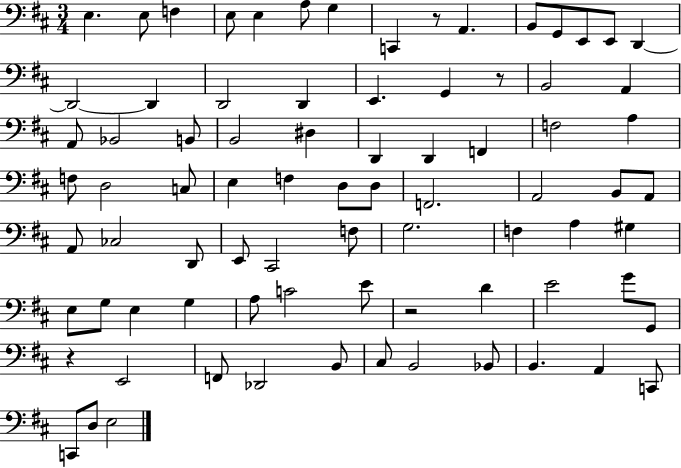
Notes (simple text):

E3/q. E3/e F3/q E3/e E3/q A3/e G3/q C2/q R/e A2/q. B2/e G2/e E2/e E2/e D2/q D2/h D2/q D2/h D2/q E2/q. G2/q R/e B2/h A2/q A2/e Bb2/h B2/e B2/h D#3/q D2/q D2/q F2/q F3/h A3/q F3/e D3/h C3/e E3/q F3/q D3/e D3/e F2/h. A2/h B2/e A2/e A2/e Cb3/h D2/e E2/e C#2/h F3/e G3/h. F3/q A3/q G#3/q E3/e G3/e E3/q G3/q A3/e C4/h E4/e R/h D4/q E4/h G4/e G2/e R/q E2/h F2/e Db2/h B2/e C#3/e B2/h Bb2/e B2/q. A2/q C2/e C2/e D3/e E3/h